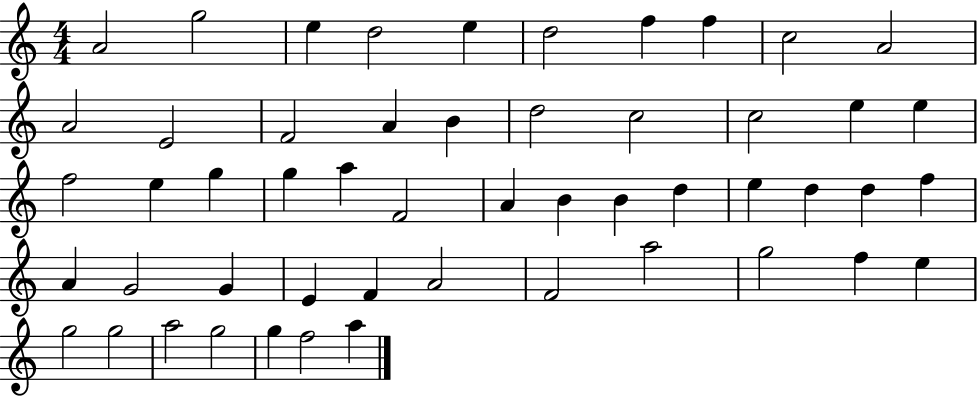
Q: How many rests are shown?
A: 0